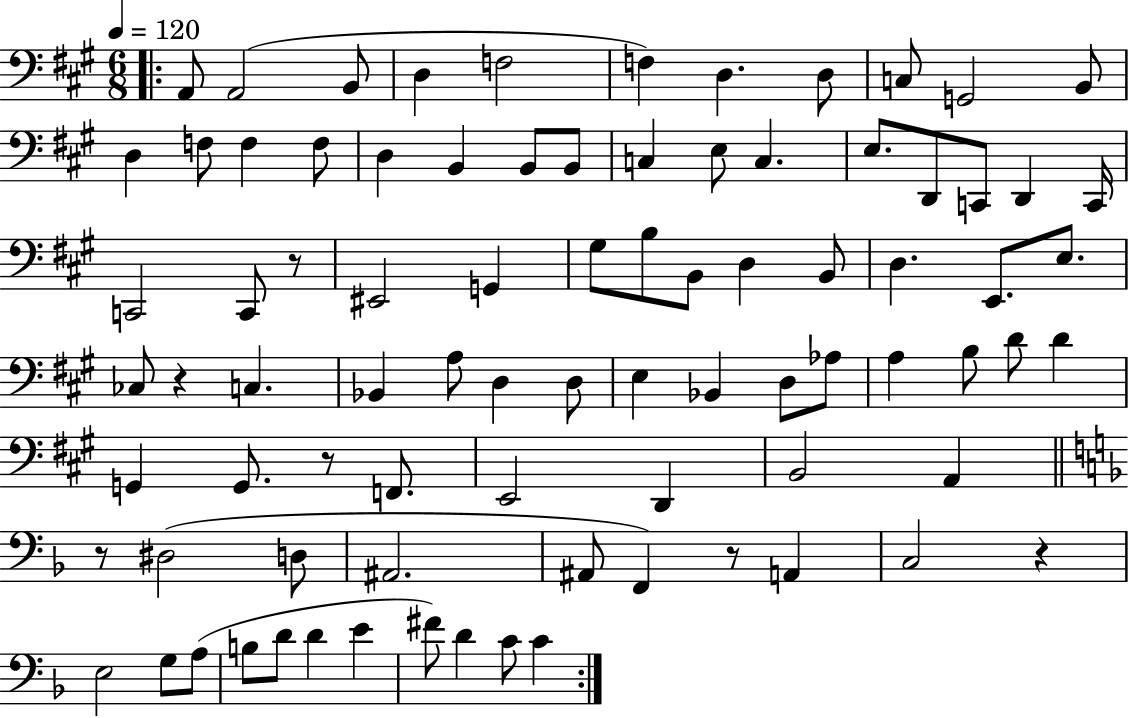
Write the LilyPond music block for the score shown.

{
  \clef bass
  \numericTimeSignature
  \time 6/8
  \key a \major
  \tempo 4 = 120
  \repeat volta 2 { \bar ".|:" a,8 a,2( b,8 | d4 f2 | f4) d4. d8 | c8 g,2 b,8 | \break d4 f8 f4 f8 | d4 b,4 b,8 b,8 | c4 e8 c4. | e8. d,8 c,8 d,4 c,16 | \break c,2 c,8 r8 | eis,2 g,4 | gis8 b8 b,8 d4 b,8 | d4. e,8. e8. | \break ces8 r4 c4. | bes,4 a8 d4 d8 | e4 bes,4 d8 aes8 | a4 b8 d'8 d'4 | \break g,4 g,8. r8 f,8. | e,2 d,4 | b,2 a,4 | \bar "||" \break \key f \major r8 dis2( d8 | ais,2. | ais,8 f,4) r8 a,4 | c2 r4 | \break e2 g8 a8( | b8 d'8 d'4 e'4 | fis'8) d'4 c'8 c'4 | }
}